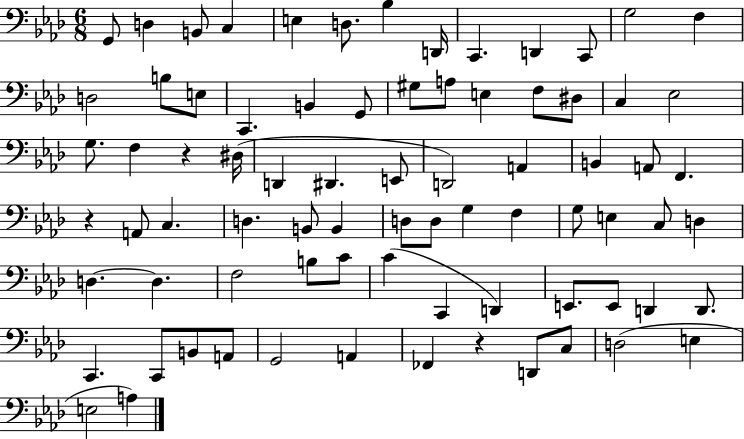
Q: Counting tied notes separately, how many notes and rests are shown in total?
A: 78